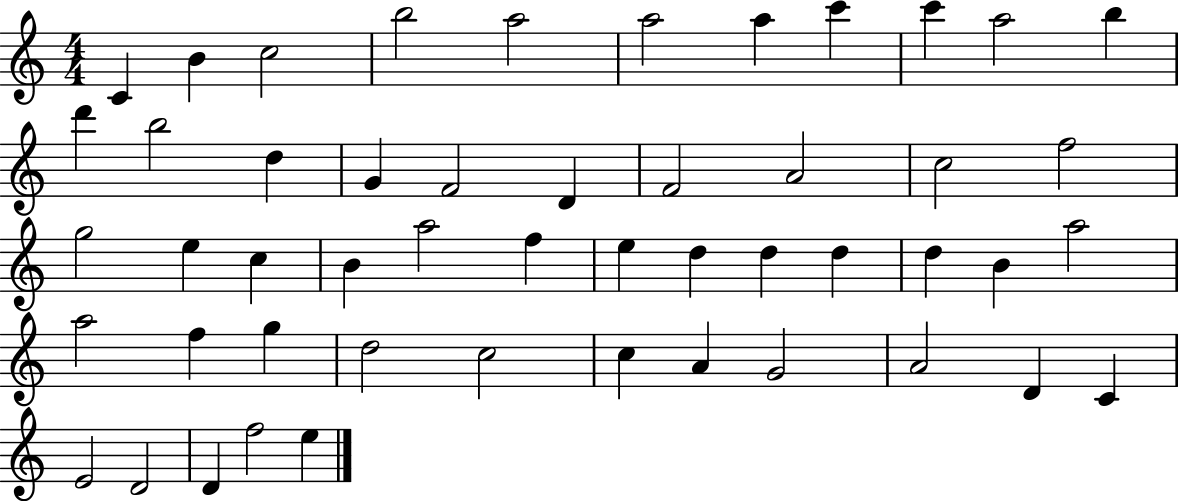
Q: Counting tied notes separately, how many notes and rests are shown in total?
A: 50